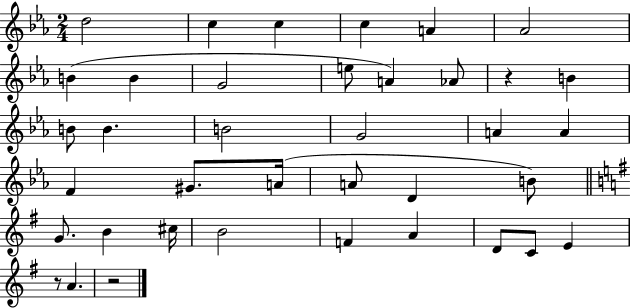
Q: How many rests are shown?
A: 3